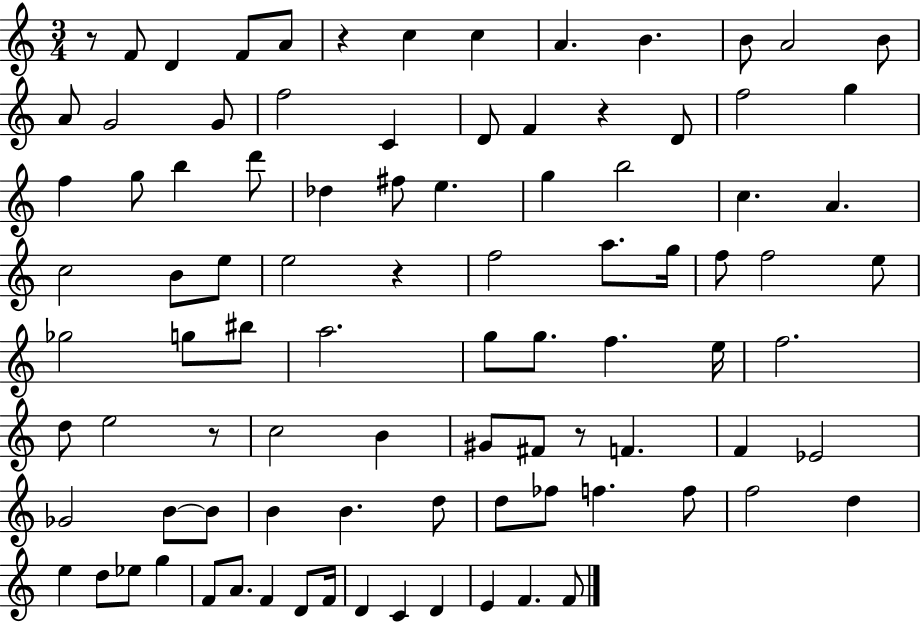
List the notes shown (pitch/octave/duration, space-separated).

R/e F4/e D4/q F4/e A4/e R/q C5/q C5/q A4/q. B4/q. B4/e A4/h B4/e A4/e G4/h G4/e F5/h C4/q D4/e F4/q R/q D4/e F5/h G5/q F5/q G5/e B5/q D6/e Db5/q F#5/e E5/q. G5/q B5/h C5/q. A4/q. C5/h B4/e E5/e E5/h R/q F5/h A5/e. G5/s F5/e F5/h E5/e Gb5/h G5/e B#5/e A5/h. G5/e G5/e. F5/q. E5/s F5/h. D5/e E5/h R/e C5/h B4/q G#4/e F#4/e R/e F4/q. F4/q Eb4/h Gb4/h B4/e B4/e B4/q B4/q. D5/e D5/e Fb5/e F5/q. F5/e F5/h D5/q E5/q D5/e Eb5/e G5/q F4/e A4/e. F4/q D4/e F4/s D4/q C4/q D4/q E4/q F4/q. F4/e